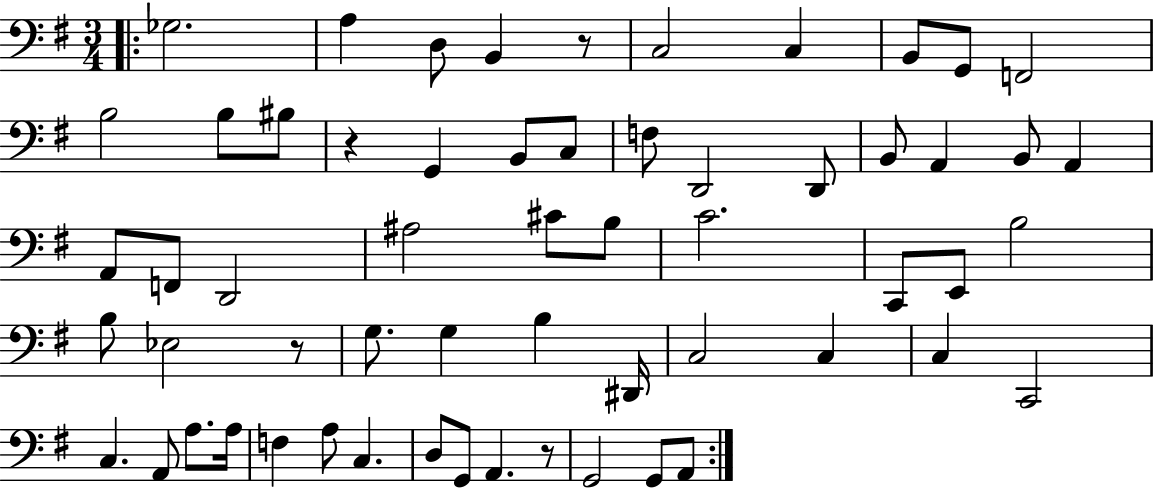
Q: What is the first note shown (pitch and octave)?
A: Gb3